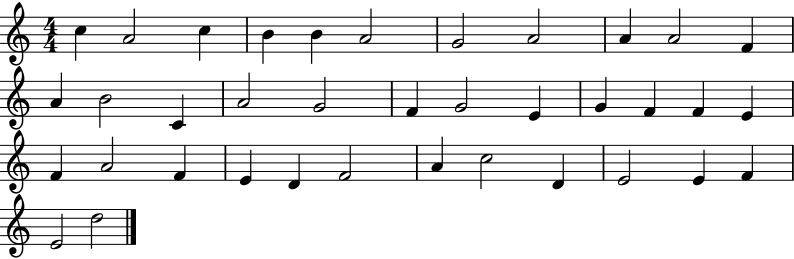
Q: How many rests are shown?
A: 0